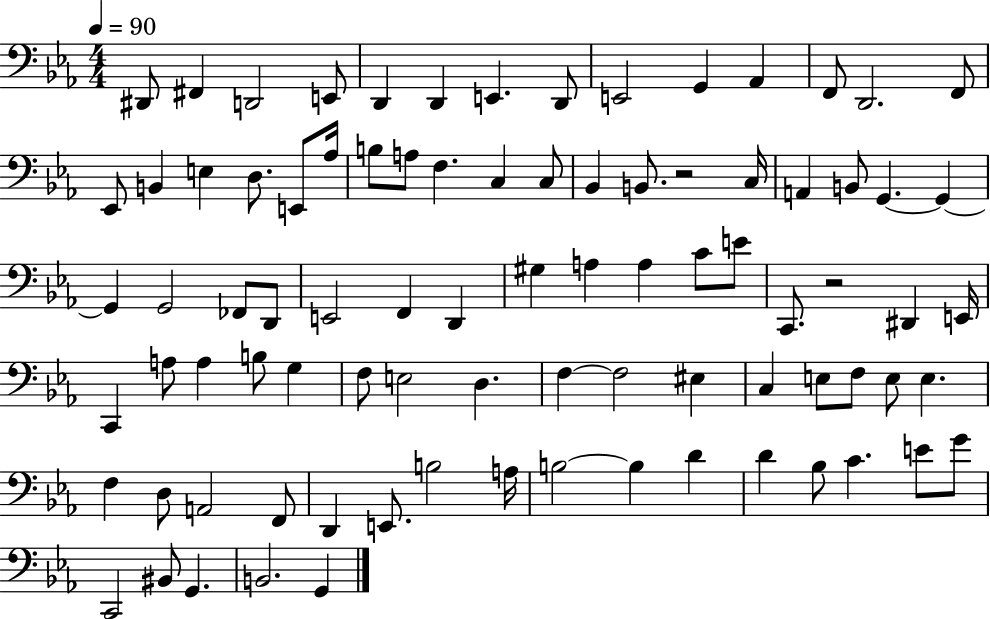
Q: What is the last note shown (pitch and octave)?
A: G2